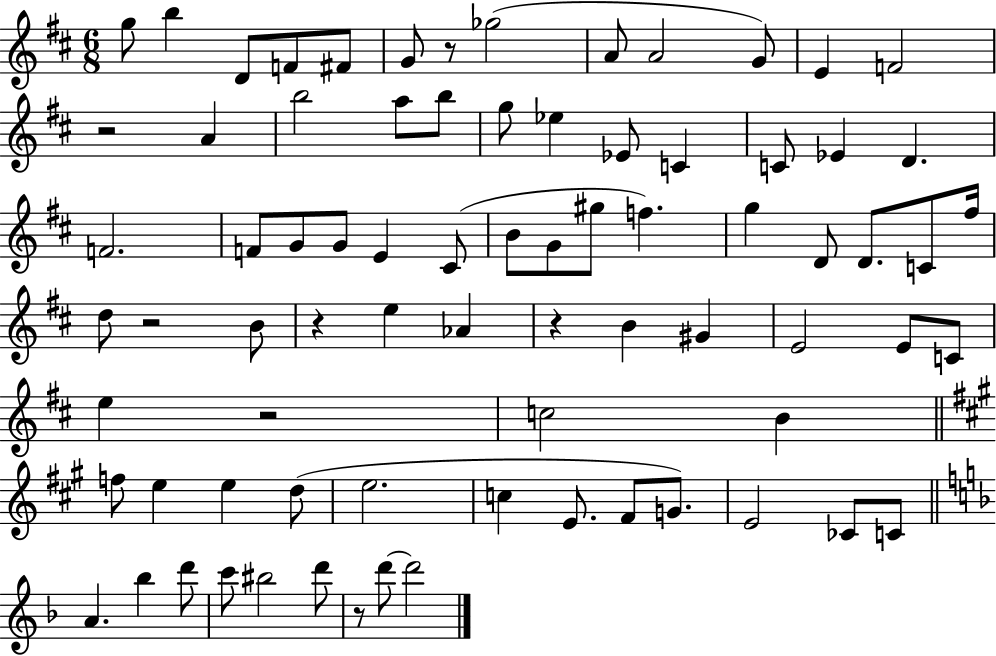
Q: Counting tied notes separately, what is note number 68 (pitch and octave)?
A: D6